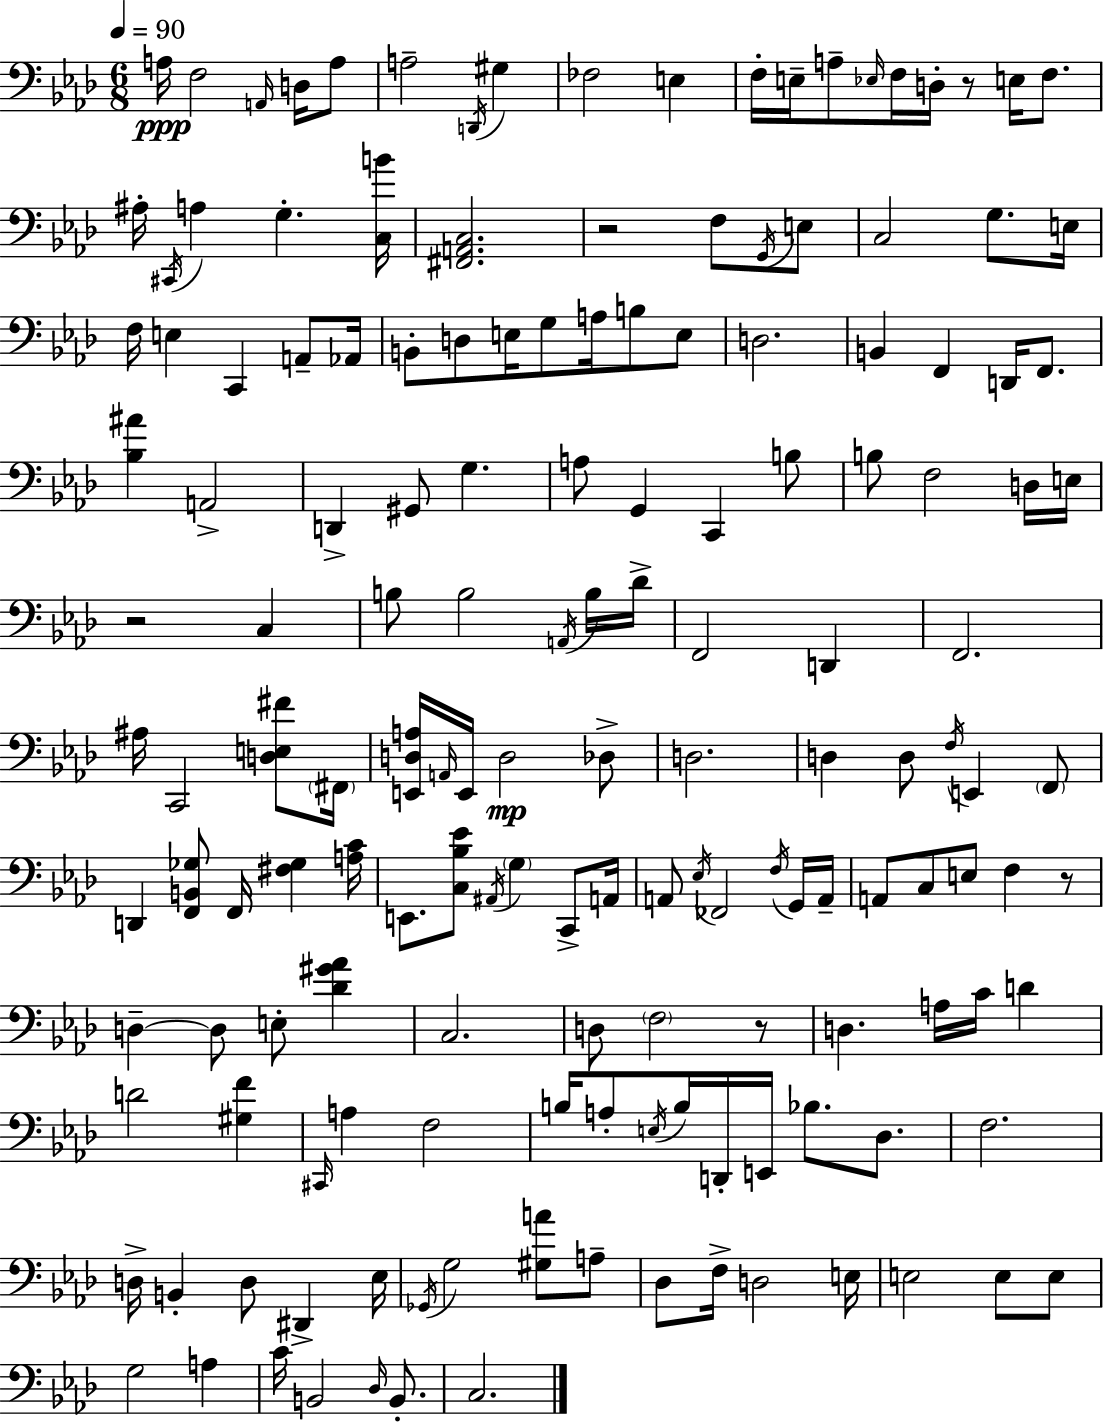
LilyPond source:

{
  \clef bass
  \numericTimeSignature
  \time 6/8
  \key aes \major
  \tempo 4 = 90
  a16\ppp f2 \grace { a,16 } d16 a8 | a2-- \acciaccatura { d,16 } gis4 | fes2 e4 | f16-. e16-- a8-- \grace { ees16 } f16 d16-. r8 e16 f8. | \break ais16-. \acciaccatura { cis,16 } a4 g4.-. <c b'>16 | <fis, a, c>2. | r2 f8 \acciaccatura { g,16 } e8 | c2 g8. e16 | \break f16 e4 c,4 a,8-- aes,16 | b,8-. d8 e16 g8 a16 b8 e8 | d2. | b,4 f,4 d,16 f,8. | \break <bes ais'>4 a,2-> | d,4-> gis,8 g4. | a8 g,4 c,4 b8 | b8 f2 d16 e16 | \break r2 c4 | b8 b2 \acciaccatura { a,16 } b16 des'16-> | f,2 d,4 | f,2. | \break ais16 c,2 <d e fis'>8 \parenthesize fis,16 | <e, d a>16 \grace { a,16 } e,16 d2\mp des8-> | d2. | d4 d8 \acciaccatura { f16 } e,4 \parenthesize f,8 | \break d,4 <f, b, ges>8 f,16 <fis ges>4 <a c'>16 | e,8. <c bes ees'>8 \acciaccatura { ais,16 } \parenthesize g4 c,8-> a,16 | a,8 \acciaccatura { ees16 } fes,2 \acciaccatura { f16 } g,16 a,16-- | a,8 c8 e8 f4 r8 | \break d4--~ d8 e8-. <des' gis' aes'>4 | c2. | d8 \parenthesize f2 r8 | d4. a16 c'16 d'4 | \break d'2 <gis f'>4 | \grace { cis,16 } a4 f2 | b16 a8-. \acciaccatura { e16 } b16 d,16-. e,16 bes8. des8. | f2. | \break d16-> b,4-. d8 dis,4-> ees16 | \acciaccatura { ges,16 } g2 <gis a'>8 a8-- | des8 f16-> d2 e16 | e2 e8 e8 | \break g2 a4 | c'16 b,2 \grace { des16 } b,8.-. | c2. | \bar "|."
}